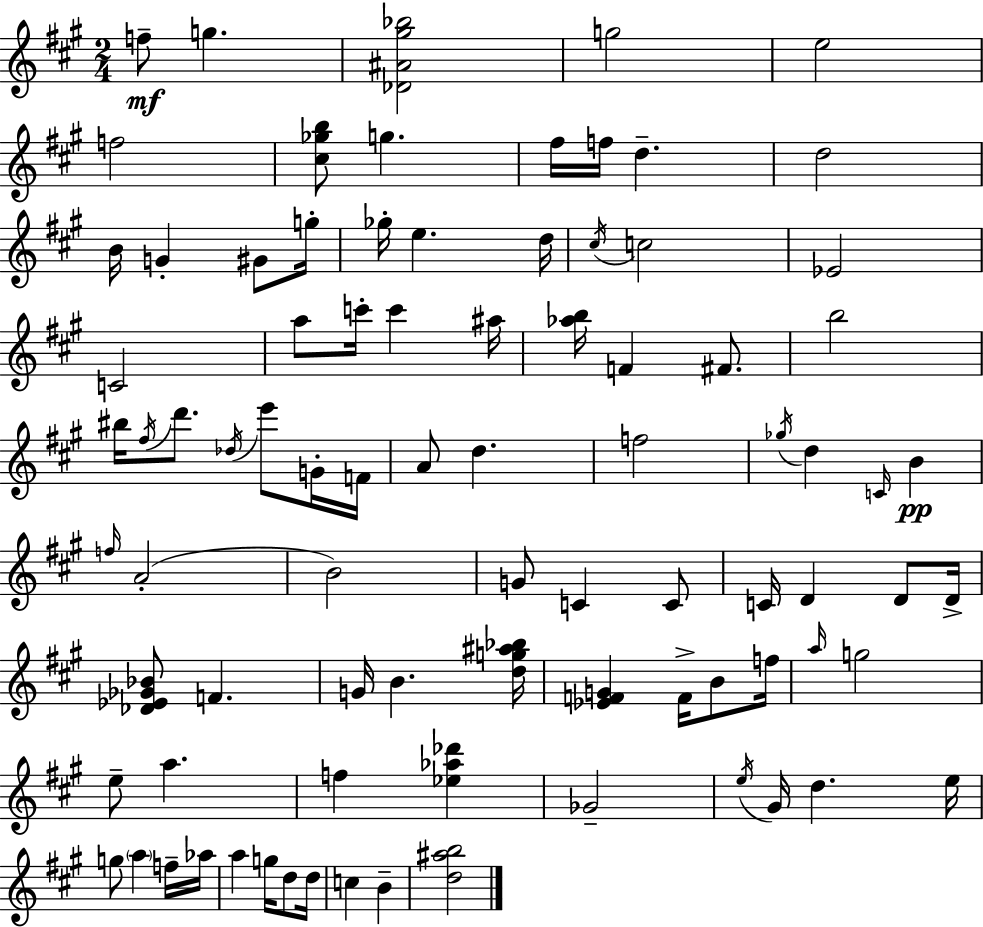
{
  \clef treble
  \numericTimeSignature
  \time 2/4
  \key a \major
  f''8--\mf g''4. | <des' ais' gis'' bes''>2 | g''2 | e''2 | \break f''2 | <cis'' ges'' b''>8 g''4. | fis''16 f''16 d''4.-- | d''2 | \break b'16 g'4-. gis'8 g''16-. | ges''16-. e''4. d''16 | \acciaccatura { cis''16 } c''2 | ees'2 | \break c'2 | a''8 c'''16-. c'''4 ais''16 | <aes'' b''>16 f'4 fis'8. | b''2 | \break bis''16 \acciaccatura { fis''16 } d'''8. \acciaccatura { des''16 } e'''8 g'16-. f'16 | a'8 d''4. | f''2 | \acciaccatura { ges''16 } d''4 \grace { c'16 }\pp b'4 | \break \grace { f''16 }( a'2-. | b'2) | g'8 c'4 c'8 | c'16 d'4 d'8 d'16-> | \break <des' ees' ges' bes'>8 f'4. | g'16 b'4. <d'' g'' ais'' bes''>16 | <ees' f' g'>4 f'16-> b'8 f''16 | \grace { a''16 } g''2 | \break e''8-- a''4. | f''4 <ees'' aes'' des'''>4 | ges'2-- | \acciaccatura { e''16 } gis'16 d''4. e''16 | \break g''8 \parenthesize a''4 f''16-- aes''16 | a''4 g''16 d''8 d''16 | c''4 b'4-- | <d'' ais'' b''>2 | \break \bar "|."
}